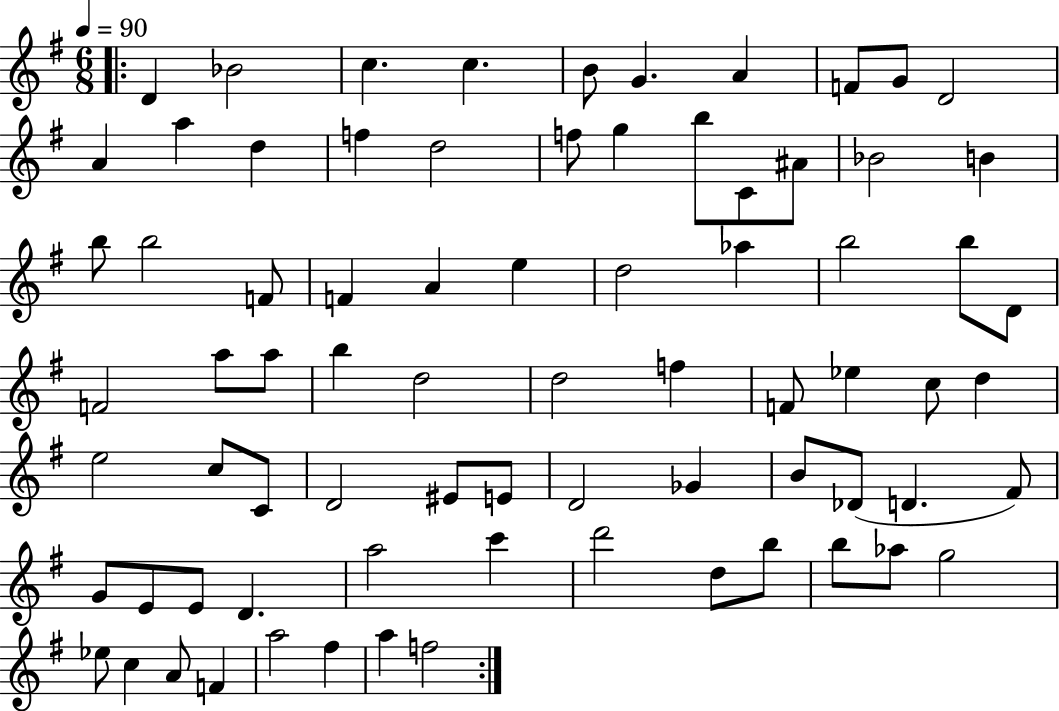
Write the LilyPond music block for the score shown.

{
  \clef treble
  \numericTimeSignature
  \time 6/8
  \key g \major
  \tempo 4 = 90
  \repeat volta 2 { \bar ".|:" d'4 bes'2 | c''4. c''4. | b'8 g'4. a'4 | f'8 g'8 d'2 | \break a'4 a''4 d''4 | f''4 d''2 | f''8 g''4 b''8 c'8 ais'8 | bes'2 b'4 | \break b''8 b''2 f'8 | f'4 a'4 e''4 | d''2 aes''4 | b''2 b''8 d'8 | \break f'2 a''8 a''8 | b''4 d''2 | d''2 f''4 | f'8 ees''4 c''8 d''4 | \break e''2 c''8 c'8 | d'2 eis'8 e'8 | d'2 ges'4 | b'8 des'8( d'4. fis'8) | \break g'8 e'8 e'8 d'4. | a''2 c'''4 | d'''2 d''8 b''8 | b''8 aes''8 g''2 | \break ees''8 c''4 a'8 f'4 | a''2 fis''4 | a''4 f''2 | }
}